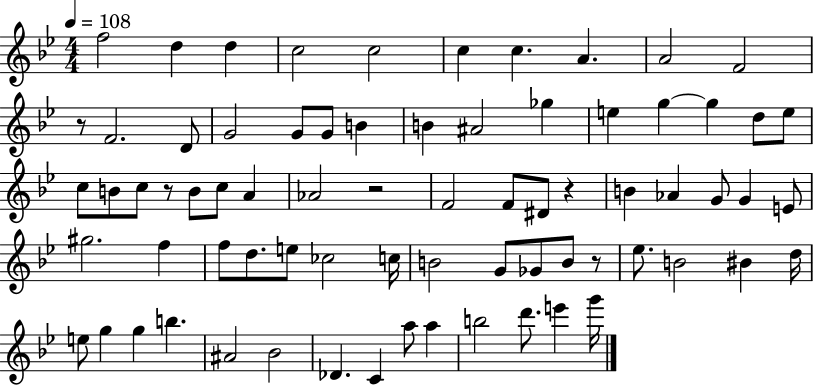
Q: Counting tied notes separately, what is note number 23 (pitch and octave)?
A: D5